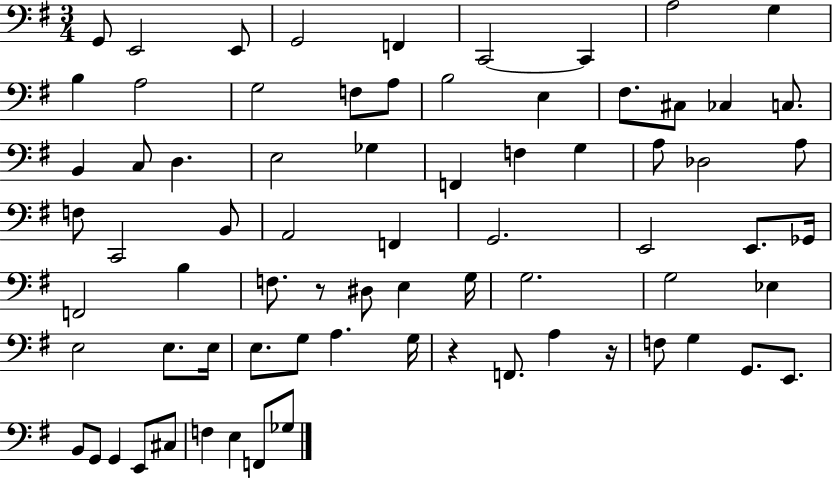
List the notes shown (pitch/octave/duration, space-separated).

G2/e E2/h E2/e G2/h F2/q C2/h C2/q A3/h G3/q B3/q A3/h G3/h F3/e A3/e B3/h E3/q F#3/e. C#3/e Cb3/q C3/e. B2/q C3/e D3/q. E3/h Gb3/q F2/q F3/q G3/q A3/e Db3/h A3/e F3/e C2/h B2/e A2/h F2/q G2/h. E2/h E2/e. Gb2/s F2/h B3/q F3/e. R/e D#3/e E3/q G3/s G3/h. G3/h Eb3/q E3/h E3/e. E3/s E3/e. G3/e A3/q. G3/s R/q F2/e. A3/q R/s F3/e G3/q G2/e. E2/e. B2/e G2/e G2/q E2/e C#3/e F3/q E3/q F2/e Gb3/e